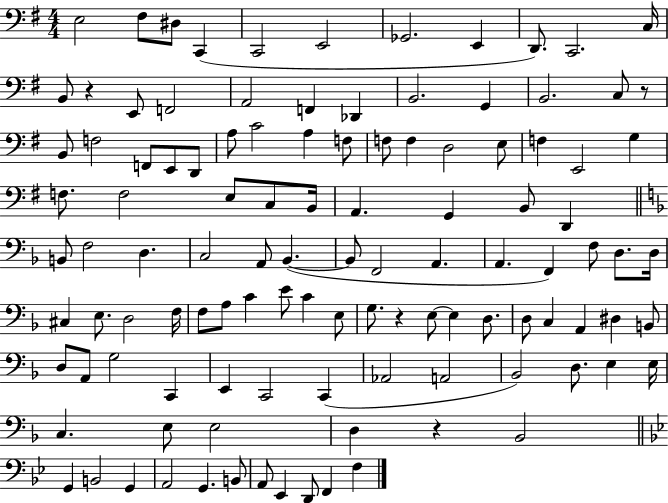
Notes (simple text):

E3/h F#3/e D#3/e C2/q C2/h E2/h Gb2/h. E2/q D2/e. C2/h. C3/s B2/e R/q E2/e F2/h A2/h F2/q Db2/q B2/h. G2/q B2/h. C3/e R/e B2/e F3/h F2/e E2/e D2/e A3/e C4/h A3/q F3/e F3/e F3/q D3/h E3/e F3/q E2/h G3/q F3/e. F3/h E3/e C3/e B2/s A2/q. G2/q B2/e D2/q B2/e F3/h D3/q. C3/h A2/e Bb2/q. Bb2/e F2/h A2/q. A2/q. F2/q F3/e D3/e. D3/s C#3/q E3/e. D3/h F3/s F3/e A3/e C4/q E4/e C4/q E3/e G3/e. R/q E3/e E3/q D3/e. D3/e C3/q A2/q D#3/q B2/e D3/e A2/e G3/h C2/q E2/q C2/h C2/q Ab2/h A2/h Bb2/h D3/e. E3/q E3/s C3/q. E3/e E3/h D3/q R/q Bb2/h G2/q B2/h G2/q A2/h G2/q. B2/e A2/e Eb2/q D2/e F2/q F3/q